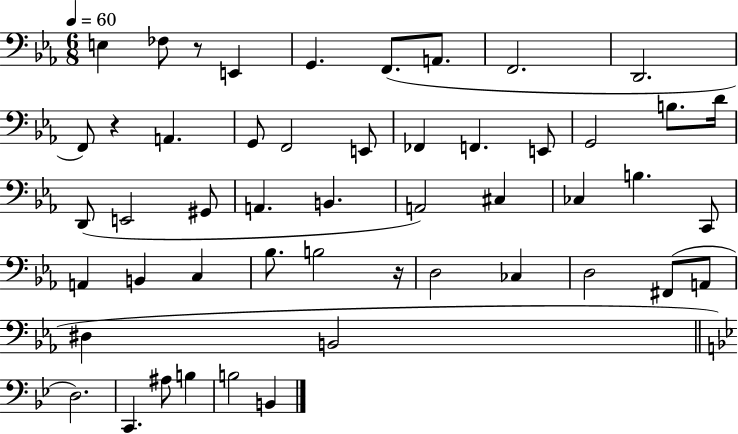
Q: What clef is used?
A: bass